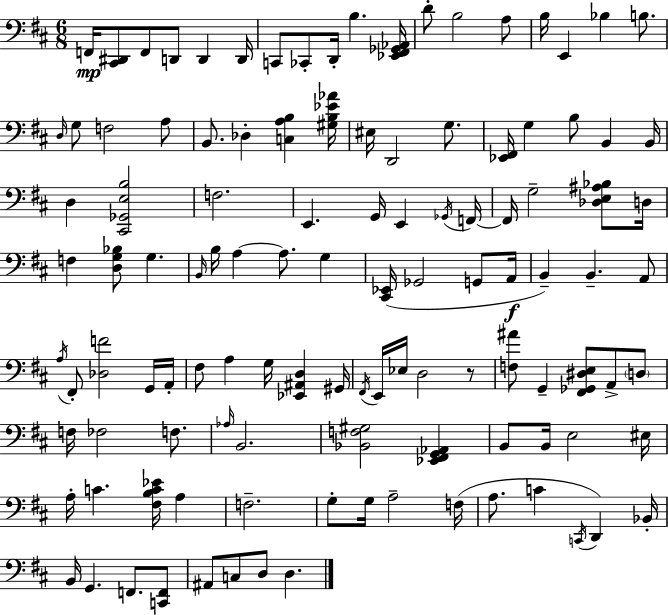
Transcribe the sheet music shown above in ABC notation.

X:1
T:
M:6/8
L:1/8
K:D clef=bass
!mp!=F,,/2 [C,,^D,,] =F,, =D,, =D,,2 =D,,/2 | =C,, ._C,, .D,,/2 B,3 [_E,,F,,_G,,_A,,]/2 | .D B,4 A, | B,/2 E,,2 _B,2 =B,3/2 |
{D,/2} G, =F,4 A, | B,,3/2 ._D,2 [=C,A,B,]2 [^G,B,_E_A]/2 | ^E,/2 D,,4 G,3/2 | [_E,,F,,]/2 G,2 B, B,,2 B,,/2 |
D,2 [C,,_G,,E,B,]4 | =F,6 | E,,3 G,,/2 E,,2 {/_G,,/2} =F,,/2- | =F,,/2 !tenuto!G,4 [_D,E,^A,_B,] =D,/2 |
=F,2 [D,G,_B,] G,3 | {B,,/2} B,/2 A,2- A,3/2 G,2 | ([C,,_E,,]/2 _G,,4 =G,, !f!A,,/2 | !tenuto!B,,2) !tenuto!B,,3 A,, |
{/A,/2} .F,, [_D,=F]4 G,,/2 .A,,/2 | F, A,2 G,/2 [_E,,^A,,D,]2 ^G,,/2 | {/F,,/2} E,,/2 _E,/2 D,4 z | [=F,^A] !tenuto!G,,2 [^F,,_G,,^D,E,] !accent!=A,, =D, |
=F,/2 _F,4 =F,3/2 | {_A,/2} B,,6 | [_B,,=F,^G,]4 [_E,,^F,,=G,,_A,,]2 | B,, B,,/2 E,4 ^E,/2 |
.A,/2 =C3 [F,B,=C_E]/2 A,2 | !tenuto!=F,6 | .G, G,/2 !tenuto!A,4 (=F,/2 | A,3/2 =C2 {/=C,,/2} D,,2) ._B,,/2 |
B,,/2 G,,3 =F,,3/2 [=C,,=F,,] | ^A,, =C, D, D,3 |]